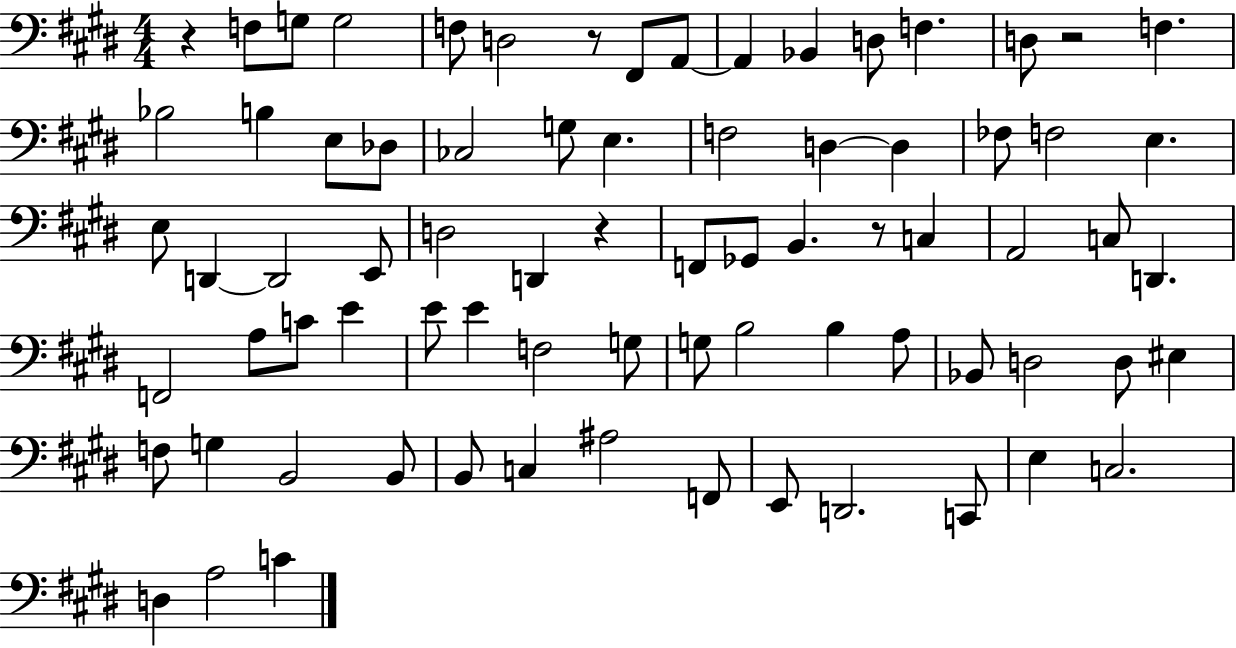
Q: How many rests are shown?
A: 5